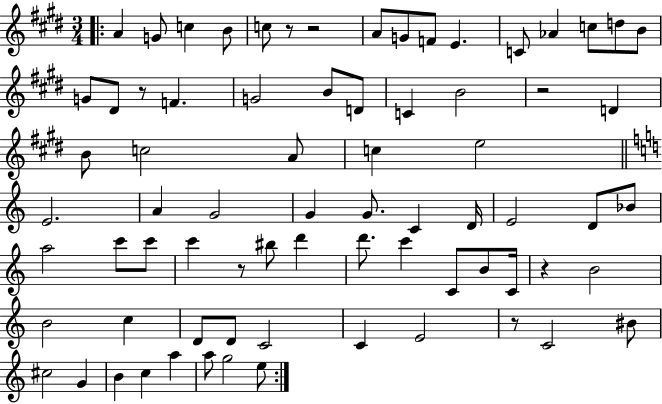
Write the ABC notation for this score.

X:1
T:
M:3/4
L:1/8
K:E
|: A2 =G =c2 B | =c z z4 | A =G =F E3 | =C _A2 =c =d B |
=G D z =F3 | =G4 B =D | =C2 B4 | z4 =D2 |
B =c4 A | =c2 e4 ||
K:C
E6 | A2 G4 | G2 G3/2 C2 D/2 | E4 D _B |
a4 c' c' | c'2 z ^b d'2 | d'3/2 c'2 C B C/2 | z2 B4 |
B4 c2 | D D C4 | C2 E4 | z C4 ^B |
^c4 G2 | B2 c2 a2 | a g4 e :|